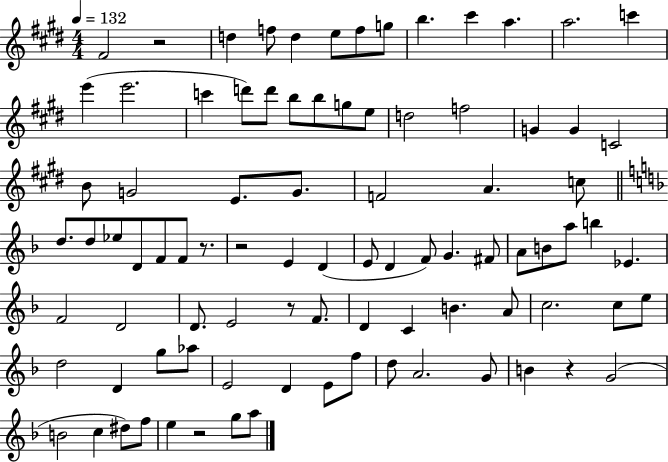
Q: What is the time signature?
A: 4/4